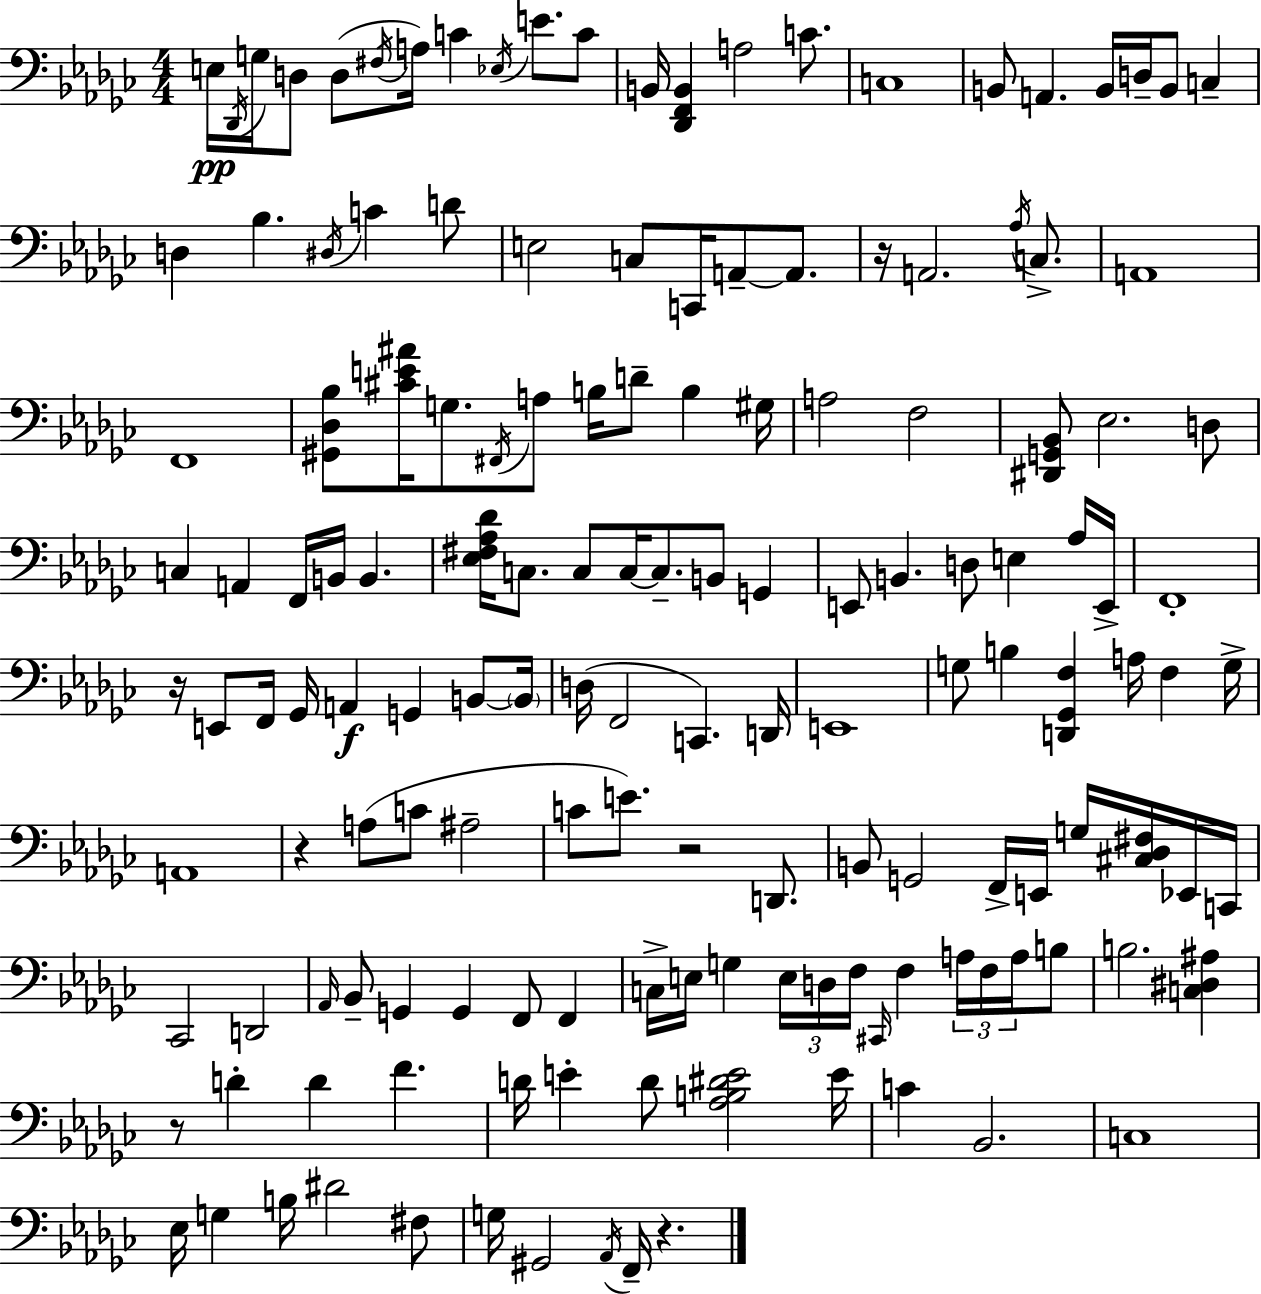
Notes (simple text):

E3/s {Db2/s} G3/s D3/e D3/e {F#3/s} A3/s C4/q {Eb3/s} E4/e. C4/e B2/s [Db2,F2,B2]/q A3/h C4/e. C3/w B2/e A2/q. B2/s D3/s B2/e C3/q D3/q Bb3/q. {D#3/s} C4/q D4/e E3/h C3/e C2/s A2/e A2/e. R/s A2/h. {Ab3/s} C3/e. A2/w F2/w [G#2,Db3,Bb3]/e [C#4,E4,A#4]/s G3/e. {F#2/s} A3/e B3/s D4/e B3/q G#3/s A3/h F3/h [D#2,G2,Bb2]/e Eb3/h. D3/e C3/q A2/q F2/s B2/s B2/q. [Eb3,F#3,Ab3,Db4]/s C3/e. C3/e C3/s C3/e. B2/e G2/q E2/e B2/q. D3/e E3/q Ab3/s E2/s F2/w R/s E2/e F2/s Gb2/s A2/q G2/q B2/e B2/s D3/s F2/h C2/q. D2/s E2/w G3/e B3/q [D2,Gb2,F3]/q A3/s F3/q G3/s A2/w R/q A3/e C4/e A#3/h C4/e E4/e. R/h D2/e. B2/e G2/h F2/s E2/s G3/s [C#3,Db3,F#3]/s Eb2/s C2/s Cb2/h D2/h {Ab2/s} Bb2/e G2/q G2/q F2/e F2/q C3/s E3/s G3/q 3(E3/s D3/s F3/s) {C#2/s} F3/q 3(A3/s F3/s A3/s) B3/e B3/h. [C3,D#3,A#3]/q R/e D4/q D4/q F4/q. D4/s E4/q D4/e [Ab3,B3,D#4,E4]/h E4/s C4/q Bb2/h. C3/w Eb3/s G3/q B3/s D#4/h F#3/e G3/s G#2/h {Ab2/s} F2/s R/q.